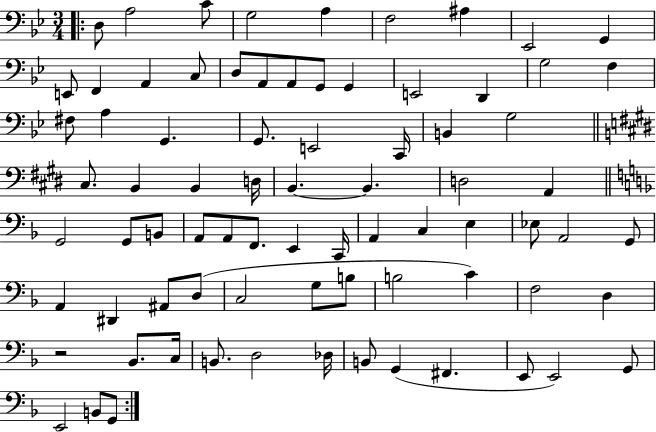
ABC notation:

X:1
T:
M:3/4
L:1/8
K:Bb clef=bass
|: D, A,4 C | G,4 A,2 | F,4 ^A,2 | E,,4 G,,2 |
=E,, F,,2 A,,2 C, | D, A,, A,, G,, G,,2 | =E,,4 D,,2 | G,4 F,2 |
^F, A,2 G,,3 | G,,3/2 =E,,4 C,,/2 | =B,,2 G,4 ||
K:E clef=bass
C,3/2 B,,2 B,,2 =D,/2 | B,,3- B,,3 | =D,4 A,,2 ||
K:F clef=bass
G,,4 G,, =B,, | A,, A,, F,,3/2 E,,2 C,,/2 | A,,2 C,2 E,2 | _E, A,,4 G,, |
A,,2 ^D,,2 ^A,, (=D, | C,4 G, =B, | =B,4 C2) | F,4 D,2 |
z4 B,,3/2 C,/2 | =B,,3/2 D,4 _D,/2 | =B,, (G,,2 ^F,,3 | E,, E,,4) G,, |
E,,4 =B,, G,, :|